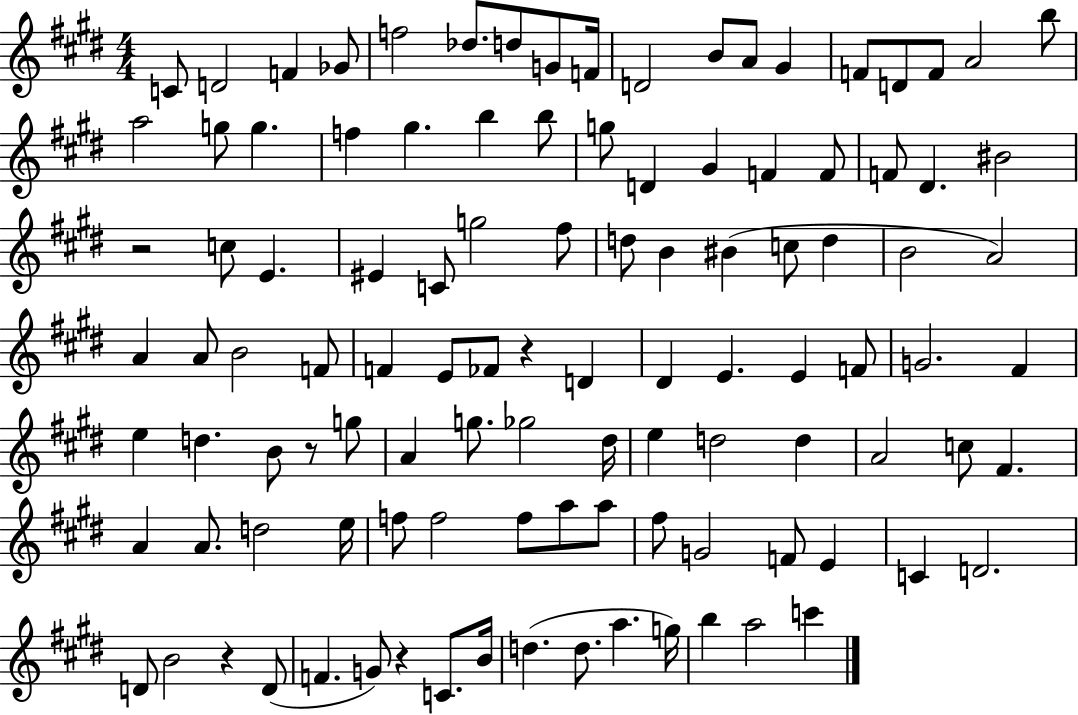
{
  \clef treble
  \numericTimeSignature
  \time 4/4
  \key e \major
  c'8 d'2 f'4 ges'8 | f''2 des''8. d''8 g'8 f'16 | d'2 b'8 a'8 gis'4 | f'8 d'8 f'8 a'2 b''8 | \break a''2 g''8 g''4. | f''4 gis''4. b''4 b''8 | g''8 d'4 gis'4 f'4 f'8 | f'8 dis'4. bis'2 | \break r2 c''8 e'4. | eis'4 c'8 g''2 fis''8 | d''8 b'4 bis'4( c''8 d''4 | b'2 a'2) | \break a'4 a'8 b'2 f'8 | f'4 e'8 fes'8 r4 d'4 | dis'4 e'4. e'4 f'8 | g'2. fis'4 | \break e''4 d''4. b'8 r8 g''8 | a'4 g''8. ges''2 dis''16 | e''4 d''2 d''4 | a'2 c''8 fis'4. | \break a'4 a'8. d''2 e''16 | f''8 f''2 f''8 a''8 a''8 | fis''8 g'2 f'8 e'4 | c'4 d'2. | \break d'8 b'2 r4 d'8( | f'4. g'8) r4 c'8. b'16 | d''4.( d''8. a''4. g''16) | b''4 a''2 c'''4 | \break \bar "|."
}